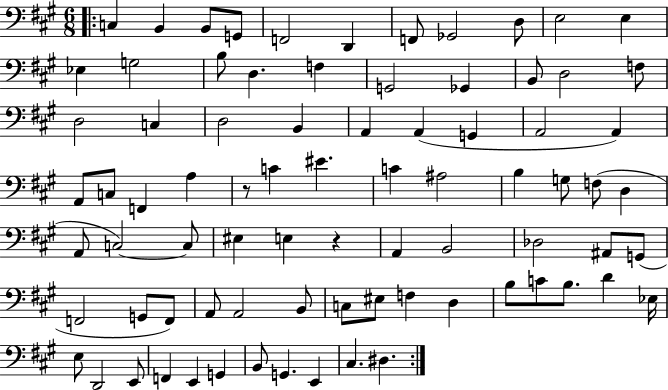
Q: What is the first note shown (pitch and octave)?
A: C3